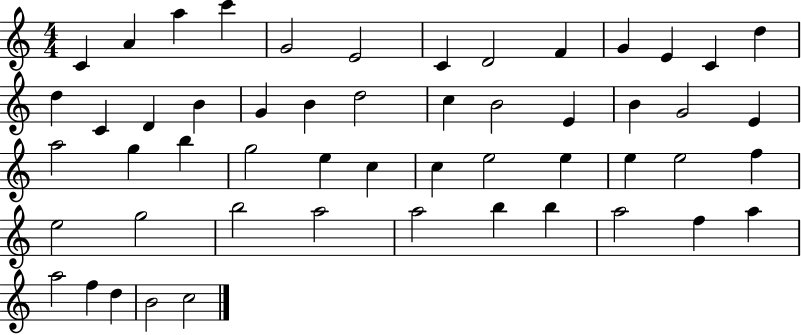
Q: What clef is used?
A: treble